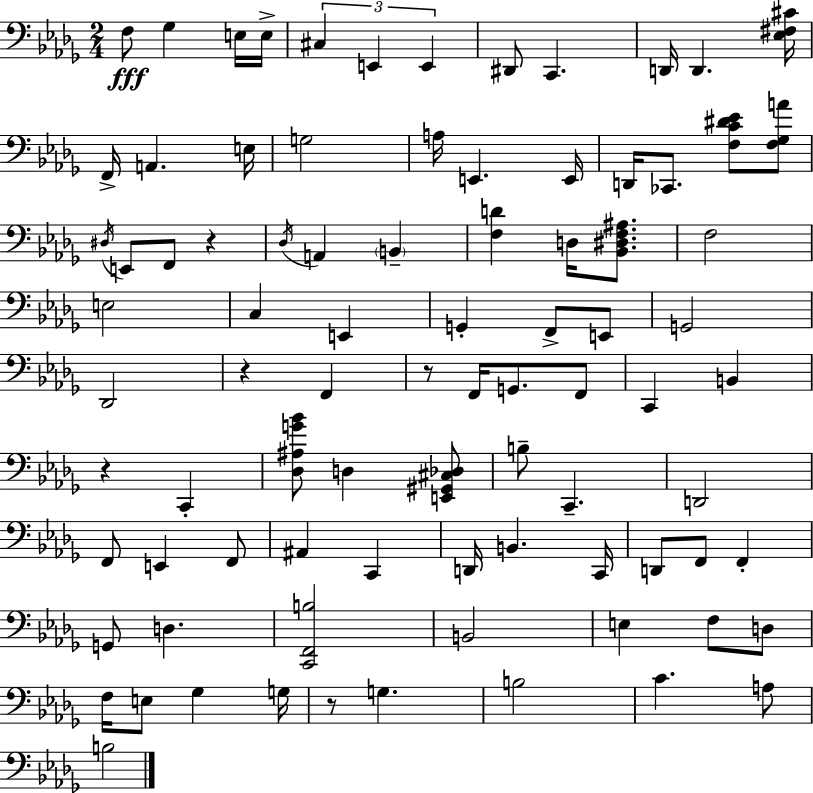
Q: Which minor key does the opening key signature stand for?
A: Bb minor